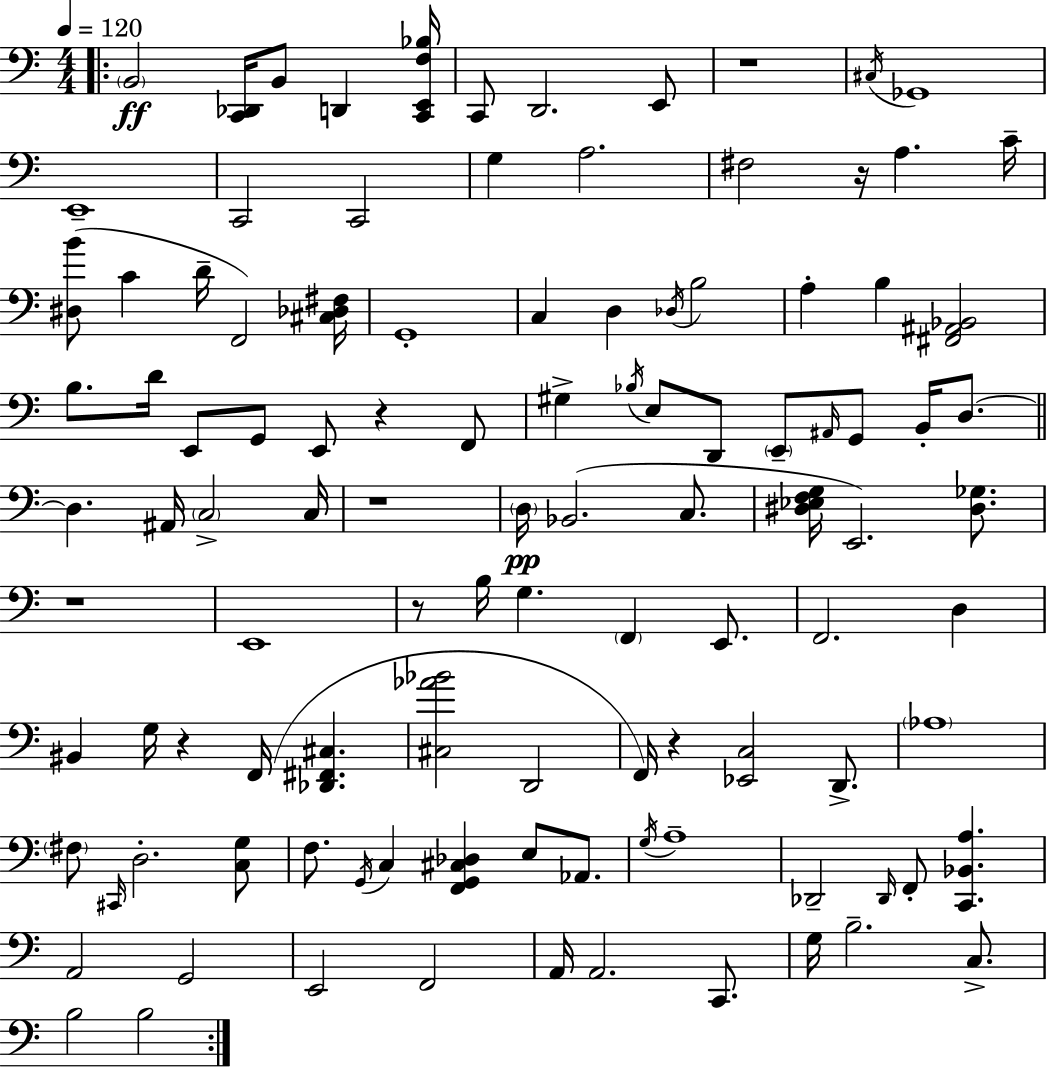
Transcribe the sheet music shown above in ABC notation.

X:1
T:
M:4/4
L:1/8
Q:1/4=120
K:Am clef=bass
|: !ff!B,,4 [C,,_D,,]/2 B,, =D,,2 [C,,E,,F,_B,]/2 | C,, D,,6 E,, | z8 | {/^C,/2} _G,,8 |
!tenuto!E,,8 | C,,4 C,,4 | G,2 A,6 | ^F,4 z/2 A,3 !tenuto!C/2 |
([^D,B] C2 !tenuto!=D/2 F,,4) [^C,_D,^F,]/2 | .G,,8 | C,2 D,2 {/_D,/2} B,4 | .A,2 B,2 [^F,,^A,,_B,,]4 |
B,3/2 D/2 E,, G,, E,, z2 F,, | !accent!^G,2 {/_B,/2} E, D,, !tenuto!E,, {^A,,/2} =G,, .=B,,/2 D,3/2- ||
K:C clef=bass
D,3 ^A,,/2 !accent!C,4 C,/2 | z8 | !pp!D,/2 (_B,,6 C,3/2 | [^D,_E,F,G,]/2 =E,,6) [^D,_G,]3/2 |
z8 | E,,8 | z B,/2 G,3 F,,2 E,,3/2 | F,,6 D,2 |
^B,,2 G,/2 z2 (F,,/2 [_D,,^F,,^C,]3 | [^C,_A_B]4 D,,4 | F,,/2) z2 [_E,,C,]4 !accent!D,,3/2 | _A,8 |
^F, {^C,,/2} .D,6 [=C,G,] | F,3/2 {/G,,/2} C,2 [F,,G,,^C,_D,]2 E, _A,,3/2 | {/G,/2} !tenuto!A,8 | !tenuto!_D,,4 {_D,,/2} .F,, [C,,_B,,A,]3 |
A,,4 G,,4 | E,,4 F,,4 | A,,/2 A,,6 C,,3/2 | G,/2 !tenuto!B,6 !accent!C,3/2 |
B,4 B,4 :|